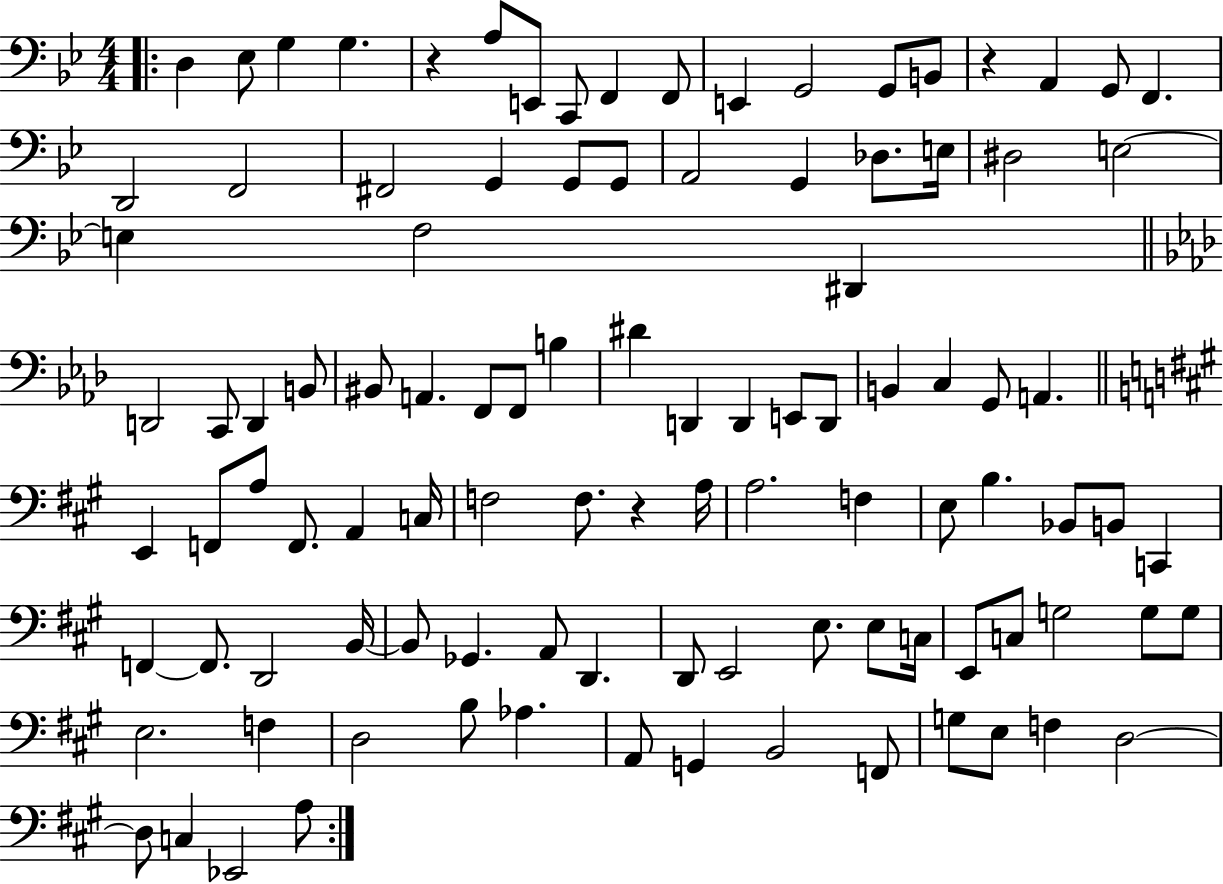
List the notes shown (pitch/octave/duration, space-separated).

D3/q Eb3/e G3/q G3/q. R/q A3/e E2/e C2/e F2/q F2/e E2/q G2/h G2/e B2/e R/q A2/q G2/e F2/q. D2/h F2/h F#2/h G2/q G2/e G2/e A2/h G2/q Db3/e. E3/s D#3/h E3/h E3/q F3/h D#2/q D2/h C2/e D2/q B2/e B#2/e A2/q. F2/e F2/e B3/q D#4/q D2/q D2/q E2/e D2/e B2/q C3/q G2/e A2/q. E2/q F2/e A3/e F2/e. A2/q C3/s F3/h F3/e. R/q A3/s A3/h. F3/q E3/e B3/q. Bb2/e B2/e C2/q F2/q F2/e. D2/h B2/s B2/e Gb2/q. A2/e D2/q. D2/e E2/h E3/e. E3/e C3/s E2/e C3/e G3/h G3/e G3/e E3/h. F3/q D3/h B3/e Ab3/q. A2/e G2/q B2/h F2/e G3/e E3/e F3/q D3/h D3/e C3/q Eb2/h A3/e